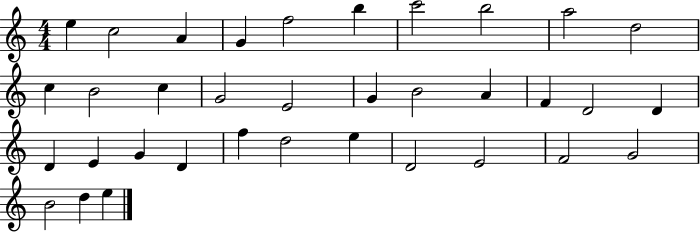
E5/q C5/h A4/q G4/q F5/h B5/q C6/h B5/h A5/h D5/h C5/q B4/h C5/q G4/h E4/h G4/q B4/h A4/q F4/q D4/h D4/q D4/q E4/q G4/q D4/q F5/q D5/h E5/q D4/h E4/h F4/h G4/h B4/h D5/q E5/q